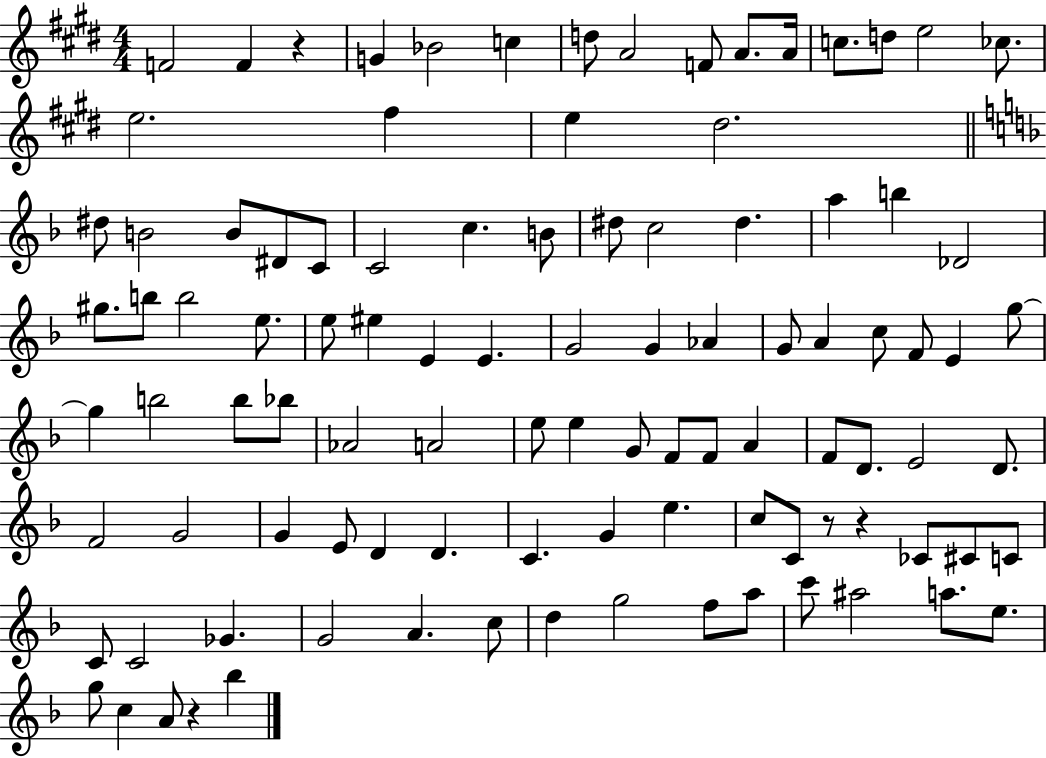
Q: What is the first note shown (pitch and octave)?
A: F4